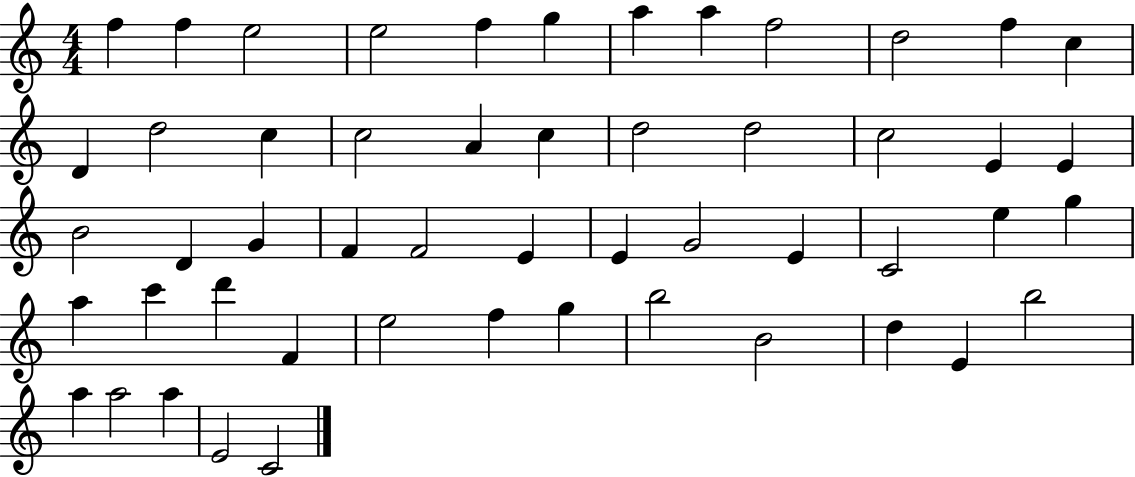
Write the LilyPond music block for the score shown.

{
  \clef treble
  \numericTimeSignature
  \time 4/4
  \key c \major
  f''4 f''4 e''2 | e''2 f''4 g''4 | a''4 a''4 f''2 | d''2 f''4 c''4 | \break d'4 d''2 c''4 | c''2 a'4 c''4 | d''2 d''2 | c''2 e'4 e'4 | \break b'2 d'4 g'4 | f'4 f'2 e'4 | e'4 g'2 e'4 | c'2 e''4 g''4 | \break a''4 c'''4 d'''4 f'4 | e''2 f''4 g''4 | b''2 b'2 | d''4 e'4 b''2 | \break a''4 a''2 a''4 | e'2 c'2 | \bar "|."
}